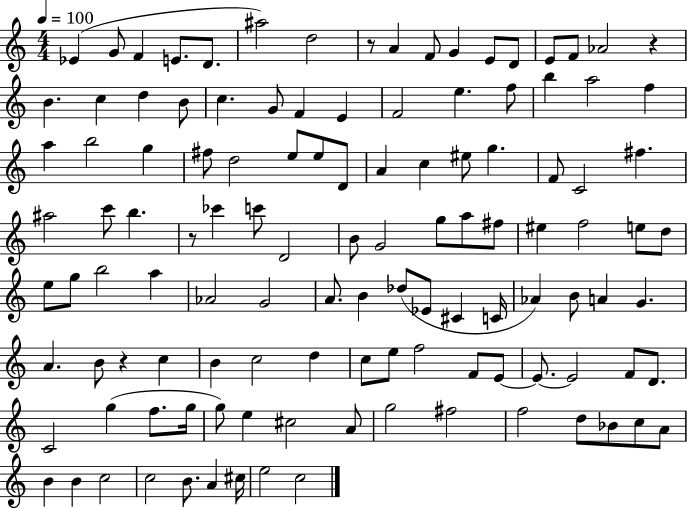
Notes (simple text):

Eb4/q G4/e F4/q E4/e. D4/e. A#5/h D5/h R/e A4/q F4/e G4/q E4/e D4/e E4/e F4/e Ab4/h R/q B4/q. C5/q D5/q B4/e C5/q. G4/e F4/q E4/q F4/h E5/q. F5/e B5/q A5/h F5/q A5/q B5/h G5/q F#5/e D5/h E5/e E5/e D4/e A4/q C5/q E#5/e G5/q. F4/e C4/h F#5/q. A#5/h C6/e B5/q. R/e Cb6/q C6/e D4/h B4/e G4/h G5/e A5/e F#5/e E#5/q F5/h E5/e D5/e E5/e G5/e B5/h A5/q Ab4/h G4/h A4/e. B4/q Db5/e Eb4/e C#4/q C4/s Ab4/q B4/e A4/q G4/q. A4/q. B4/e R/q C5/q B4/q C5/h D5/q C5/e E5/e F5/h F4/e E4/e E4/e. E4/h F4/e D4/e. C4/h G5/q F5/e. G5/s G5/e E5/q C#5/h A4/e G5/h F#5/h F5/h D5/e Bb4/e C5/e A4/e B4/q B4/q C5/h C5/h B4/e. A4/q C#5/s E5/h C5/h